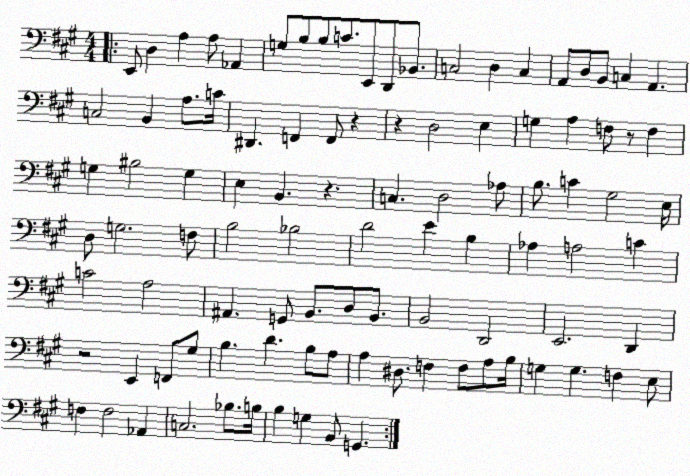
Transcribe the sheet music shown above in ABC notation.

X:1
T:
M:4/4
L:1/8
K:A clef=bass
|: E,, D,2 A,2 A, _A,,2 | =G, B, B, =C3/2 E,, D,, _B,,3/2 | =C,4 D,2 =C,2 | A,, D, B,, =C,2 A,,3 |
=C,4 B,,2 A,3/2 =C/2 | ^D,,3 =F,,2 =F,, z2 | z2 D,4 E,2 | =G,2 A,2 =F, z =F,2 |
=G,2 ^B,4 =G,2 | E,2 B,,3 z3 | =C,3 D,4 _A, | B,3/2 =C2 G,4 E,/2 |
D, =G,6 =F, | B,4 _B,4 | D4 E2 B,2 | _A,2 =A,4 =C2 |
=C4 A,4 | ^A,,3 =G,, B,,3/2 D, B,,3/2 | B,,4 D,,4 | E,,6 D,,2 |
z4 E,,2 =F,, G, | B,3 D3 B, A, | A,2 ^D,3/2 =F,2 =F, A, B,/2 | =G,2 =G,3 =F,2 E, |
=F,2 =F,4 _A,,2 | =C,6 _B,3/2 =B,/2 | B,2 =G,2 B,, =G,,3 :|